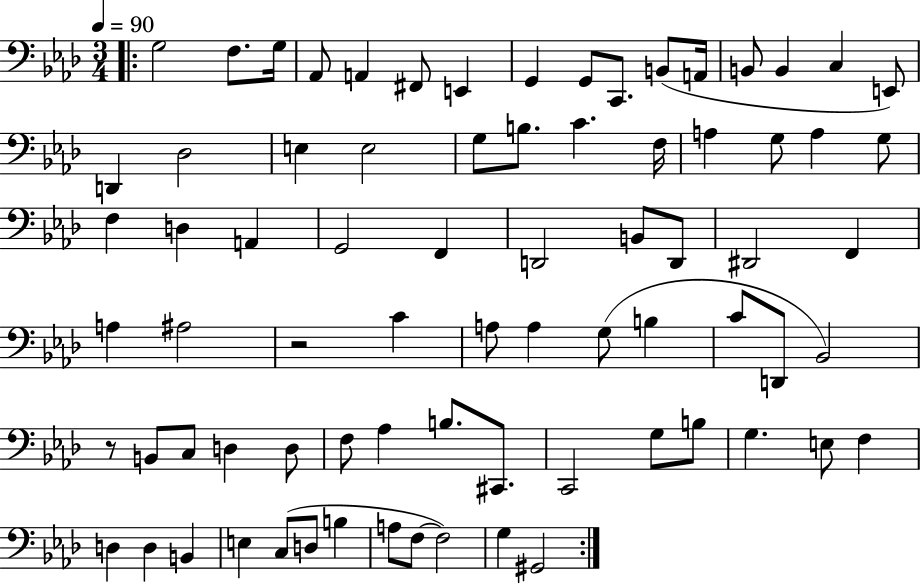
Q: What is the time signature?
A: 3/4